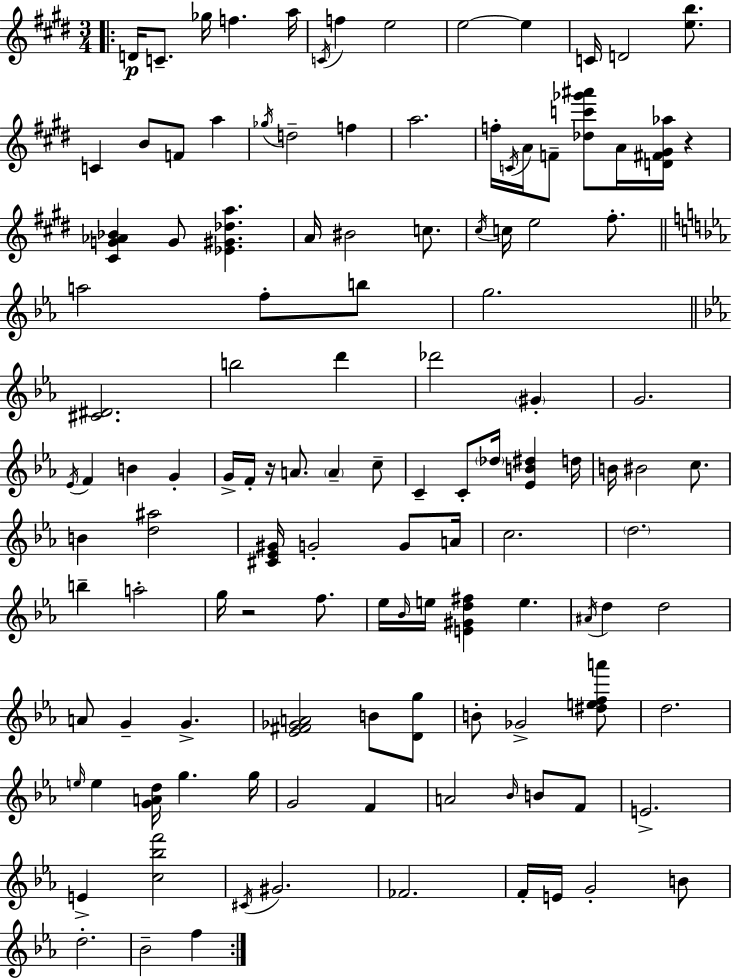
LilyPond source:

{
  \clef treble
  \numericTimeSignature
  \time 3/4
  \key e \major
  \repeat volta 2 { \bar ".|:" d'16\p c'8.-- ges''16 f''4. a''16 | \acciaccatura { c'16 } f''4 e''2 | e''2~ e''4 | c'16 d'2 <e'' b''>8. | \break c'4 b'8 f'8 a''4 | \acciaccatura { ges''16 } d''2-- f''4 | a''2. | f''16-. \acciaccatura { c'16 } a'16 f'8-- <des'' c''' ges''' ais'''>8 a'16 <d' fis' gis' aes''>16 r4 | \break <cis' g' aes' bes'>4 g'8 <ees' gis' des'' a''>4. | a'16 bis'2 c''8. | \acciaccatura { cis''16 } c''16 e''2 fis''8.-. | \bar "||" \break \key c \minor a''2 f''8-. b''8 | g''2. | \bar "||" \break \key ees \major <cis' dis'>2. | b''2 d'''4 | des'''2 \parenthesize gis'4-. | g'2. | \break \acciaccatura { ees'16 } f'4 b'4 g'4-. | g'16-> f'16-. r16 a'8. \parenthesize a'4-- c''8-- | c'4-- c'8-. \parenthesize des''16 <ees' b' dis''>4 d''16 | b'16 bis'2 c''8. | \break b'4 <d'' ais''>2 | <cis' ees' gis'>16 g'2-. g'8 a'16 | c''2. | \parenthesize d''2. | \break b''4-- a''2-. | g''16 r2 f''8. | ees''16 \grace { bes'16 } e''16 <e' gis' d'' fis''>4 e''4. | \acciaccatura { ais'16 } d''4 d''2 | \break a'8 g'4-- g'4.-> | <ees' fis' ges' a'>2 b'8 <d' g''>8 | b'8-. ges'2-> <dis'' e'' f'' a'''>8 | d''2. | \break \grace { e''16 } e''4 <g' a' d''>16 g''4. g''16 | g'2 f'4 | a'2 \grace { bes'16 } b'8 f'8 | e'2.-> | \break e'4-> <c'' bes'' f'''>2 | \acciaccatura { cis'16 } gis'2. | fes'2. | f'16-. e'16 g'2-. b'8 | \break d''2.-. | bes'2-- f''4 | }
}